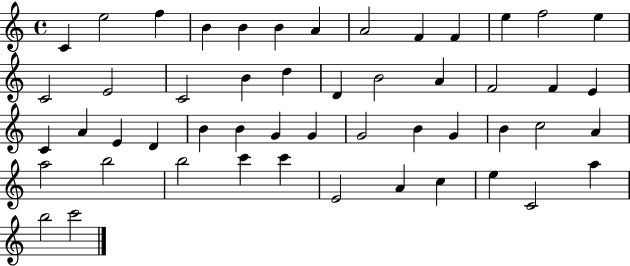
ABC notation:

X:1
T:
M:C
L:1/8
K:C
C2 e4 f2 | B2 B2 B2 A2 | A4 F2 F2 | e2 f4 e2 |
C4 E4 | C4 B2 d2 | D2 B4 A2 | F4 F2 E2 |
C2 A2 E2 D2 | B2 B2 G2 G2 | G4 B2 G2 | B2 c4 A2 |
a4 b4 | b4 c'2 c'2 | E4 A2 c2 | e2 C4 a2 |
b4 c'4 |]